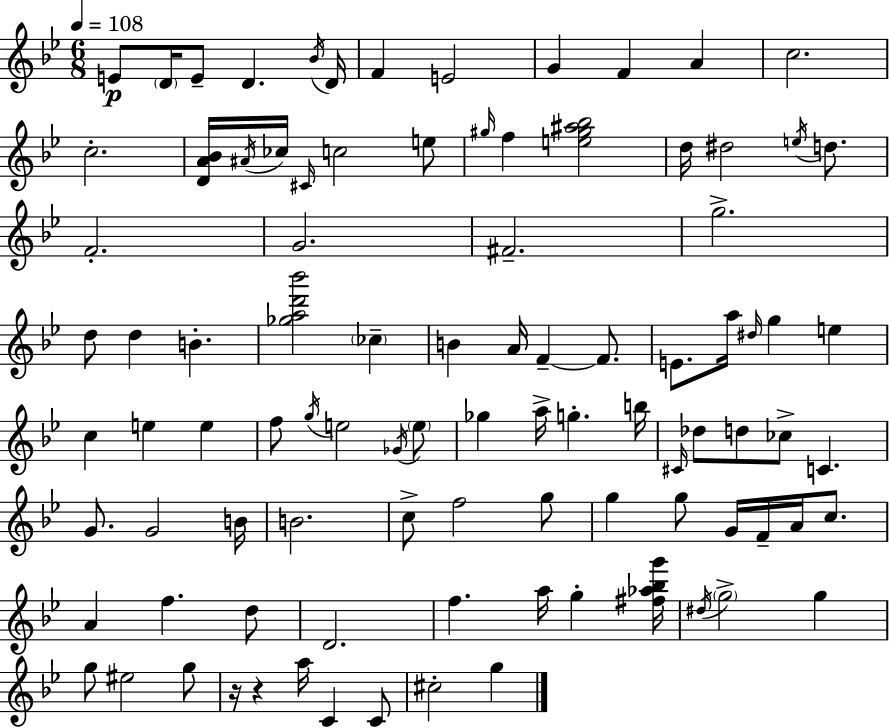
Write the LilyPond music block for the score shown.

{
  \clef treble
  \numericTimeSignature
  \time 6/8
  \key bes \major
  \tempo 4 = 108
  e'8\p \parenthesize d'16 e'8-- d'4. \acciaccatura { bes'16 } d'16 | f'4 e'2 | g'4 f'4 a'4 | c''2. | \break c''2.-. | <d' a' bes'>16 \acciaccatura { ais'16 } ces''16 \grace { cis'16 } c''2 e''8 | \grace { gis''16 } f''4 <e'' gis'' ais'' bes''>2 | d''16 dis''2 \acciaccatura { e''16 } d''8. | \break f'2.-. | g'2. | fis'2.-- | g''2.-> | \break d''8 d''4 b'4.-. | <ges'' a'' d''' bes'''>2 \parenthesize ces''4-- | b'4 a'16 f'4--~ f'8. | e'8. a''16 \grace { dis''16 } g''4 e''4 | \break c''4 e''4 e''4 | f''8 \acciaccatura { g''16 } e''2 \acciaccatura { ges'16 } \parenthesize e''8 | ges''4 a''16-> g''4.-. b''16 | \grace { cis'16 } des''8 d''8 ces''8-> c'4. | \break g'8. g'2 b'16 | b'2. | c''8-> f''2 g''8 | g''4 g''8 g'16 f'16-- a'16 c''8. | \break a'4 f''4. d''8 | d'2. | f''4. a''16 g''4-. <fis'' aes'' bes'' g'''>16 | \acciaccatura { dis''16 } \parenthesize g''2-> g''4 | \break g''8 eis''2 g''8 | r16 r4 a''16 c'4 c'8 | cis''2-. g''4 | \bar "|."
}